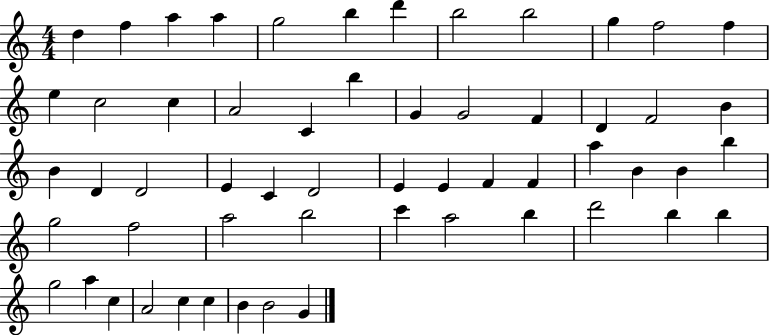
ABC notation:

X:1
T:
M:4/4
L:1/8
K:C
d2 f2 a2 a2 | g4 b2 d'2 | b4 b4 | g2 f4 f2 |
e2 c4 c2 | A4 C2 b2 | G2 G4 F2 | D2 F4 B2 |
B2 D2 D4 | E2 C2 D4 | E2 E2 F2 F2 | a2 B2 B2 b2 |
g4 f4 | a4 b4 | c'2 a4 b2 | d'4 b2 b2 |
g4 a2 c2 | A4 c2 c2 | B2 B4 G2 |]